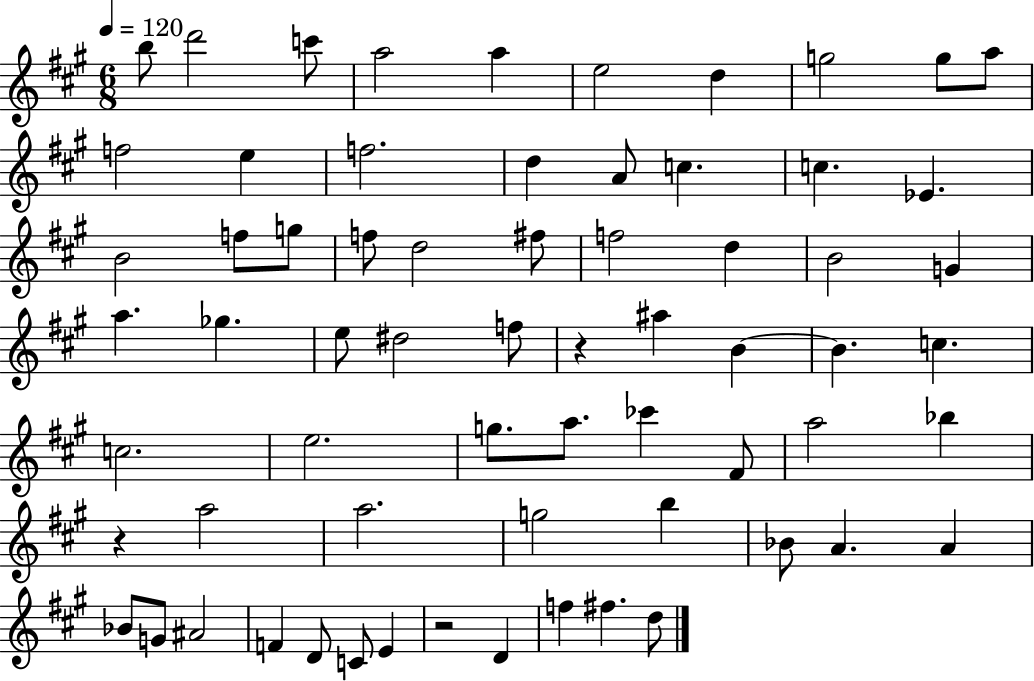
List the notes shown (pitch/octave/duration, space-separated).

B5/e D6/h C6/e A5/h A5/q E5/h D5/q G5/h G5/e A5/e F5/h E5/q F5/h. D5/q A4/e C5/q. C5/q. Eb4/q. B4/h F5/e G5/e F5/e D5/h F#5/e F5/h D5/q B4/h G4/q A5/q. Gb5/q. E5/e D#5/h F5/e R/q A#5/q B4/q B4/q. C5/q. C5/h. E5/h. G5/e. A5/e. Cb6/q F#4/e A5/h Bb5/q R/q A5/h A5/h. G5/h B5/q Bb4/e A4/q. A4/q Bb4/e G4/e A#4/h F4/q D4/e C4/e E4/q R/h D4/q F5/q F#5/q. D5/e